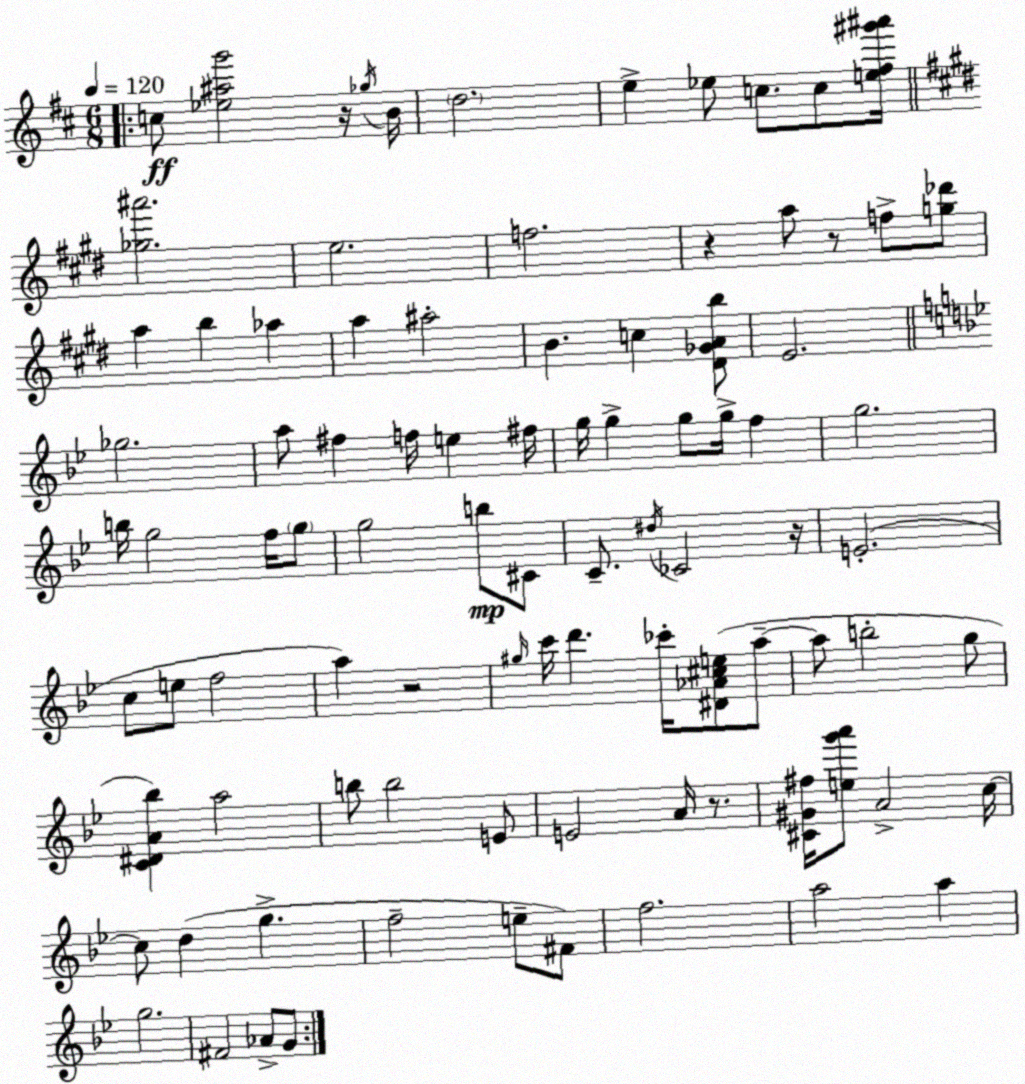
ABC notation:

X:1
T:
M:6/8
L:1/8
Q:1/4=120
K:D
|: !ff!=c [_e^ag']4 z/2 {/_g/2} B/2 | d6 | !accent!e2 _e =c3/2 =c [=ef^g'^a']/2 ||
K:E
[_g^a']6 | e6 | =f6 | z2 a z !accent!=f [=g_d'] |
a2 b2 _a2 | a2 .^a4 | B3 =c2 [D_GAb] | E6 ||
K:Bb
_g6 | a ^f2 =f/2 =e2 ^f/2 | g/2 !accent!g2 g !accent!g/2 f2 | g6 |
=b/2 g4 f/2 g | g4 !mp!=b ^C | !tenuto!C3/2 {/^d/2} _C4 z/2 | (.=E6 |
c =e f4 | a2) z4 | {^g/2} c'/2 d'3 ._c'/2 ([^D_A^c=e] !tenuto!=a- | a .=b4 g |
[C^DAb]2) a4 | =b =b4 =E | =E4 A/2 z3/2 | [^C^G^f]/2 [=e=g'a'] !accent!A4 =c/2- |
c (d2 !accent!g3 | !tenuto!f4 !tenuto!=e ^F) | f6 | a4 a2 |
g6 | ^F4 !accent!_A G :|